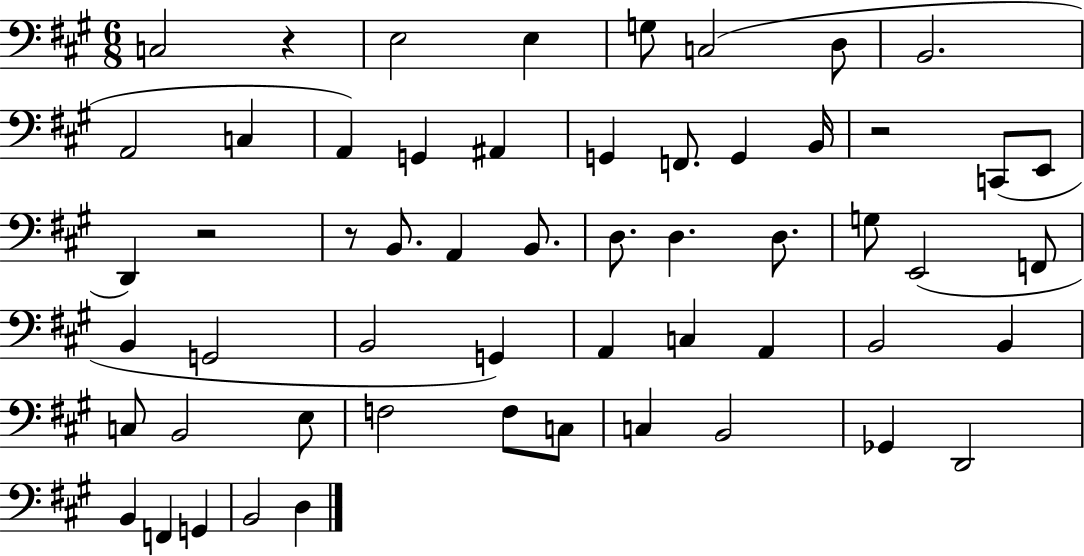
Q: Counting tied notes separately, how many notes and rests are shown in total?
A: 56